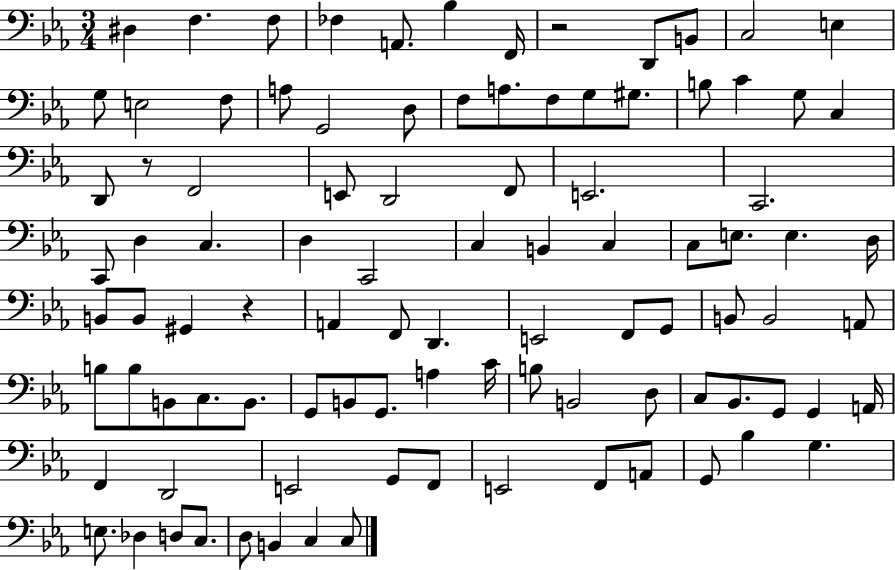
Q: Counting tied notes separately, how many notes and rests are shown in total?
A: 97